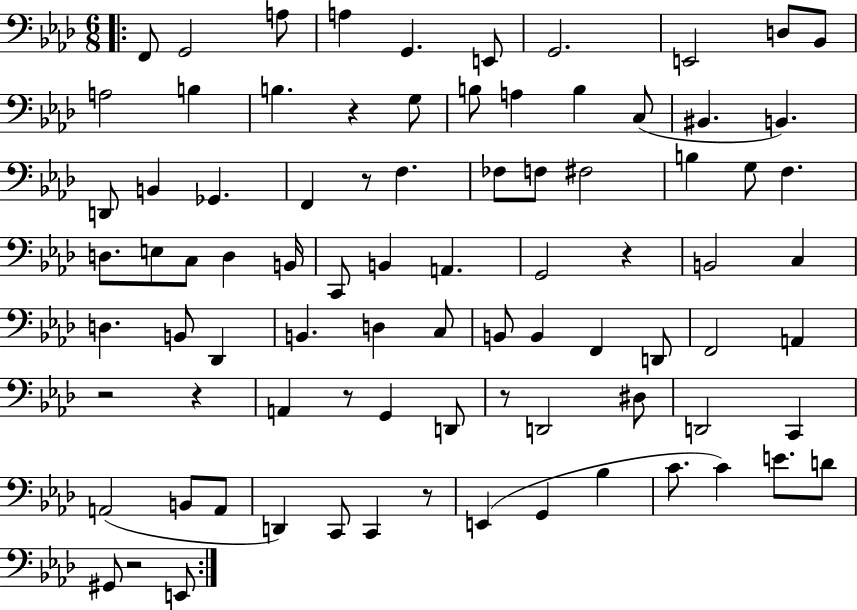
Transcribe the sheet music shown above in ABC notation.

X:1
T:
M:6/8
L:1/8
K:Ab clef=bass
|: F,, G,,4 =A, | =A,2 G,,3 =E,, | G,,6 | =E,,4 =D, B,, |
=A,4 =B,2 | =B,3 z2 G, | =B, =A,2 =B,2 (C, | ^B,,3 =B,,3) |
=D,, =B,,2 _G,,3 | F,,2 z F,3 | _F, =F, ^F,4 | =B,2 G, F,3 |
=D,3/2 =E, C, =D,2 =B,,/2 | C,, =B,,2 =A,,3 | G,,4 z2 | =B,,4 C,2 |
=D,3 =B,, _D,,2 | =B,,3 =D,2 C, | =B,, =B,,2 F,,2 =D,, | F,,4 =A,,2 |
z4 z2 | =A,,2 z G,,2 =D,, | z =D,,4 ^D, | =D,,4 C,,2 |
(=A,,4 =B,, =A,, | =D,,2) C,, C,,2 z | (=E,,2 G,,2 B,2 | C3/2 C2) =E3/2 =D |
^G,, z4 =E,, :|